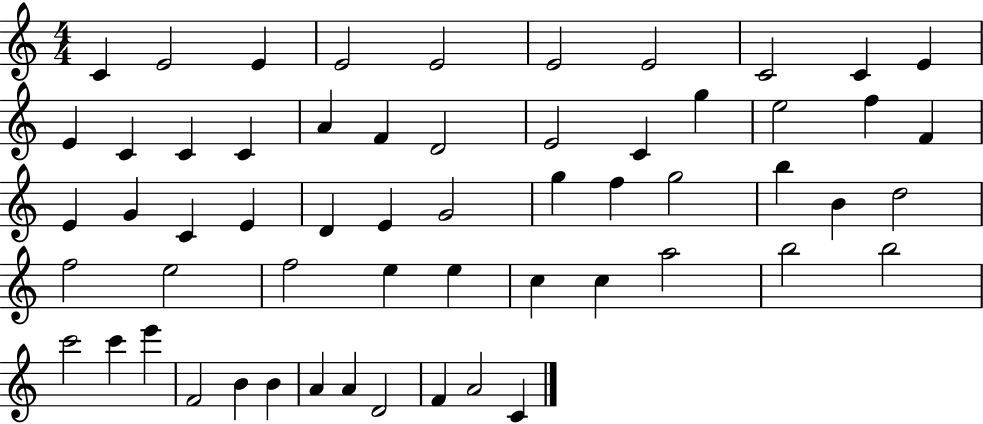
{
  \clef treble
  \numericTimeSignature
  \time 4/4
  \key c \major
  c'4 e'2 e'4 | e'2 e'2 | e'2 e'2 | c'2 c'4 e'4 | \break e'4 c'4 c'4 c'4 | a'4 f'4 d'2 | e'2 c'4 g''4 | e''2 f''4 f'4 | \break e'4 g'4 c'4 e'4 | d'4 e'4 g'2 | g''4 f''4 g''2 | b''4 b'4 d''2 | \break f''2 e''2 | f''2 e''4 e''4 | c''4 c''4 a''2 | b''2 b''2 | \break c'''2 c'''4 e'''4 | f'2 b'4 b'4 | a'4 a'4 d'2 | f'4 a'2 c'4 | \break \bar "|."
}